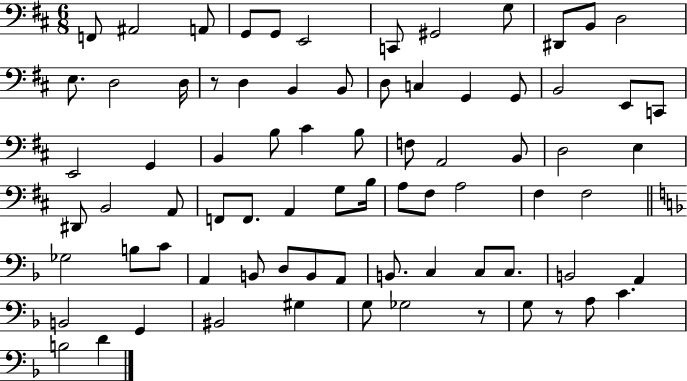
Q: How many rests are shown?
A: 3